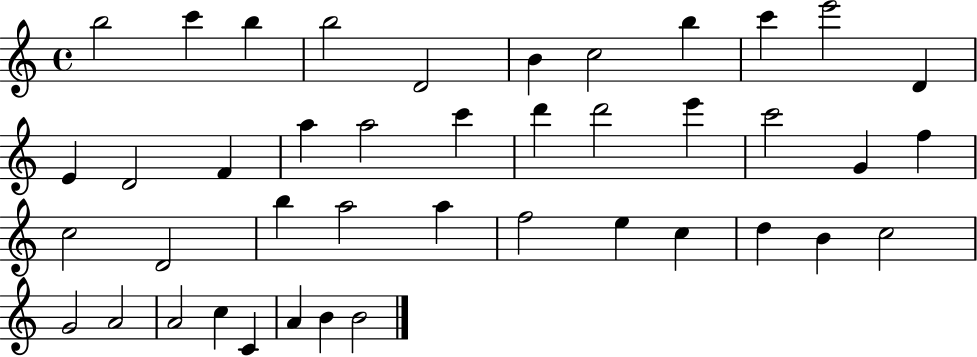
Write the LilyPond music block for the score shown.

{
  \clef treble
  \time 4/4
  \defaultTimeSignature
  \key c \major
  b''2 c'''4 b''4 | b''2 d'2 | b'4 c''2 b''4 | c'''4 e'''2 d'4 | \break e'4 d'2 f'4 | a''4 a''2 c'''4 | d'''4 d'''2 e'''4 | c'''2 g'4 f''4 | \break c''2 d'2 | b''4 a''2 a''4 | f''2 e''4 c''4 | d''4 b'4 c''2 | \break g'2 a'2 | a'2 c''4 c'4 | a'4 b'4 b'2 | \bar "|."
}